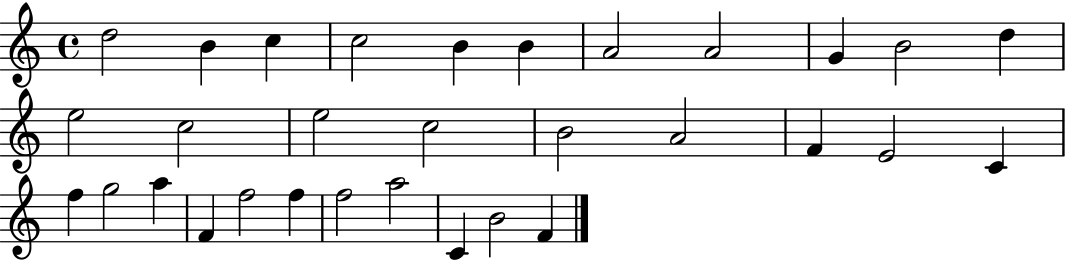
D5/h B4/q C5/q C5/h B4/q B4/q A4/h A4/h G4/q B4/h D5/q E5/h C5/h E5/h C5/h B4/h A4/h F4/q E4/h C4/q F5/q G5/h A5/q F4/q F5/h F5/q F5/h A5/h C4/q B4/h F4/q